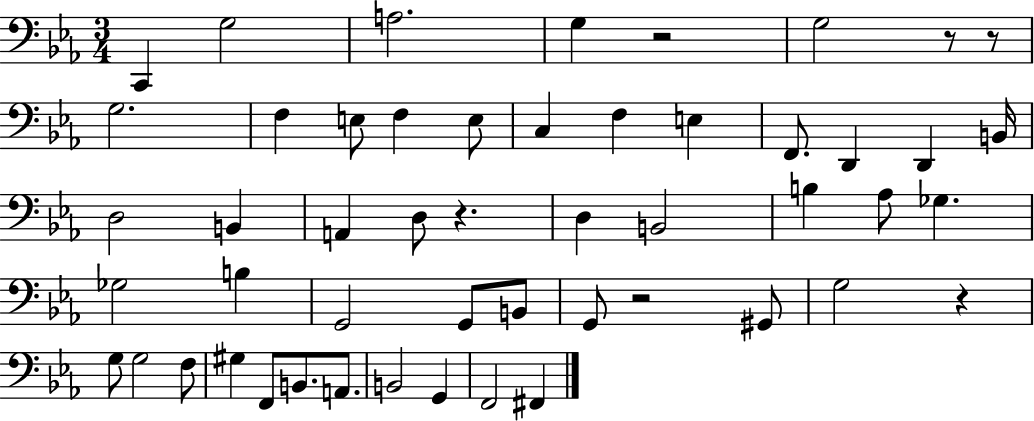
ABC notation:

X:1
T:
M:3/4
L:1/8
K:Eb clef=bass
C,,2 G,4 | =A,6 | G,2 z4 | G,4 z z |
G,6 | F,2 =E, F,2 =E, | C,2 F,2 =E,2 | F,,3/2 D,,2 D,,2 =B,,/2 |
D,4 =B,,2 | =A,,2 D, z3 | D,2 =B,,4 | =B,2 A, _G,3 |
_G,4 =B,2 | G,,4 G,, =B,, | G,, z4 ^G,, | G,4 z2 |
G, G,4 F, | ^G,2 F,, =B,,3/2 =A,,3/2 | =B,,4 G,,2 | F,,4 ^F,,2 |]